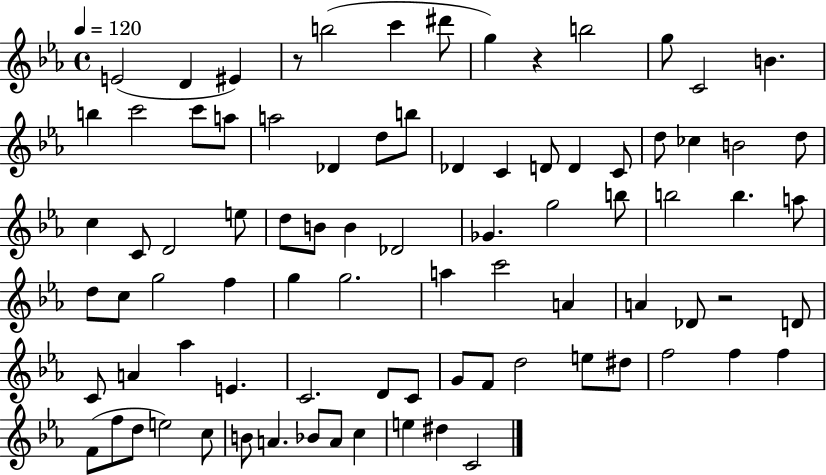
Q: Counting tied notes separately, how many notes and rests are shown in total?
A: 85